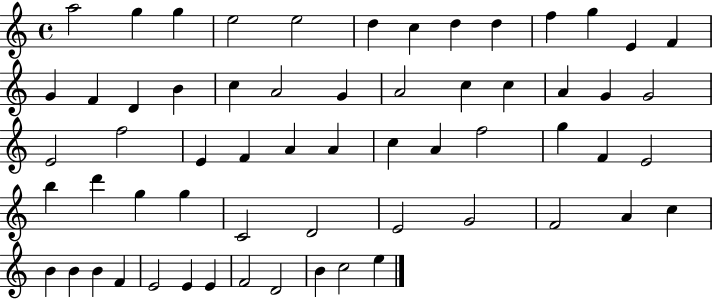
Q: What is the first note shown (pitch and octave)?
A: A5